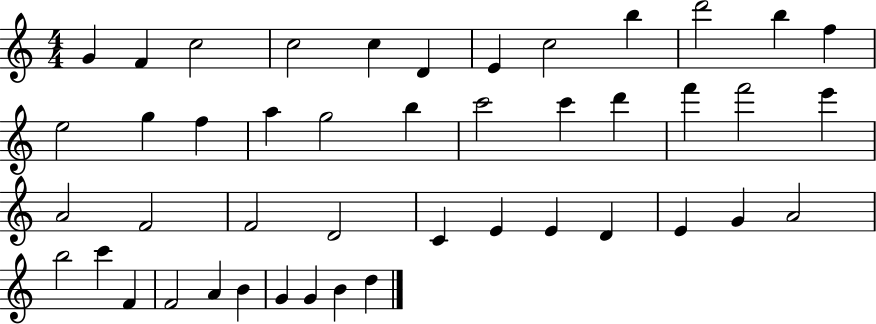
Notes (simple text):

G4/q F4/q C5/h C5/h C5/q D4/q E4/q C5/h B5/q D6/h B5/q F5/q E5/h G5/q F5/q A5/q G5/h B5/q C6/h C6/q D6/q F6/q F6/h E6/q A4/h F4/h F4/h D4/h C4/q E4/q E4/q D4/q E4/q G4/q A4/h B5/h C6/q F4/q F4/h A4/q B4/q G4/q G4/q B4/q D5/q